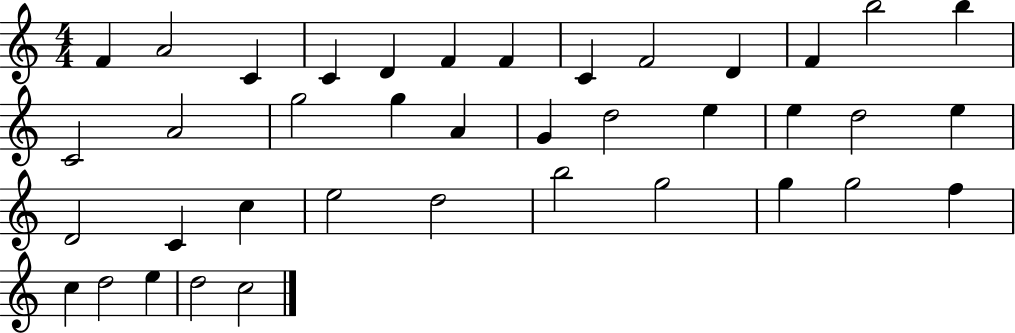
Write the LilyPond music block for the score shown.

{
  \clef treble
  \numericTimeSignature
  \time 4/4
  \key c \major
  f'4 a'2 c'4 | c'4 d'4 f'4 f'4 | c'4 f'2 d'4 | f'4 b''2 b''4 | \break c'2 a'2 | g''2 g''4 a'4 | g'4 d''2 e''4 | e''4 d''2 e''4 | \break d'2 c'4 c''4 | e''2 d''2 | b''2 g''2 | g''4 g''2 f''4 | \break c''4 d''2 e''4 | d''2 c''2 | \bar "|."
}